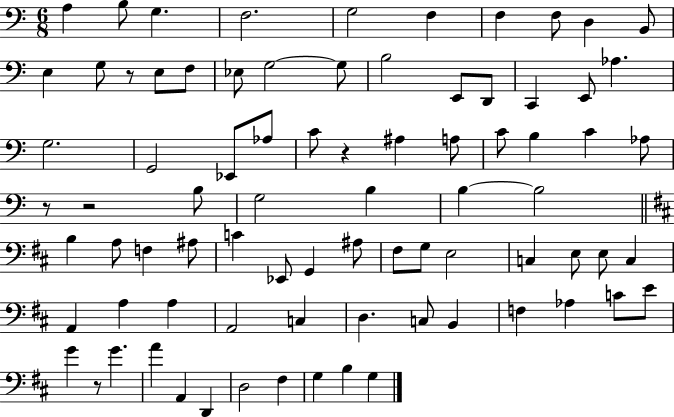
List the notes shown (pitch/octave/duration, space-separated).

A3/q B3/e G3/q. F3/h. G3/h F3/q F3/q F3/e D3/q B2/e E3/q G3/e R/e E3/e F3/e Eb3/e G3/h G3/e B3/h E2/e D2/e C2/q E2/e Ab3/q. G3/h. G2/h Eb2/e Ab3/e C4/e R/q A#3/q A3/e C4/e B3/q C4/q Ab3/e R/e R/h B3/e G3/h B3/q B3/q B3/h B3/q A3/e F3/q A#3/e C4/q Eb2/e G2/q A#3/e F#3/e G3/e E3/h C3/q E3/e E3/e C3/q A2/q A3/q A3/q A2/h C3/q D3/q. C3/e B2/q F3/q Ab3/q C4/e E4/e G4/q R/e G4/q. A4/q A2/q D2/q D3/h F#3/q G3/q B3/q G3/q